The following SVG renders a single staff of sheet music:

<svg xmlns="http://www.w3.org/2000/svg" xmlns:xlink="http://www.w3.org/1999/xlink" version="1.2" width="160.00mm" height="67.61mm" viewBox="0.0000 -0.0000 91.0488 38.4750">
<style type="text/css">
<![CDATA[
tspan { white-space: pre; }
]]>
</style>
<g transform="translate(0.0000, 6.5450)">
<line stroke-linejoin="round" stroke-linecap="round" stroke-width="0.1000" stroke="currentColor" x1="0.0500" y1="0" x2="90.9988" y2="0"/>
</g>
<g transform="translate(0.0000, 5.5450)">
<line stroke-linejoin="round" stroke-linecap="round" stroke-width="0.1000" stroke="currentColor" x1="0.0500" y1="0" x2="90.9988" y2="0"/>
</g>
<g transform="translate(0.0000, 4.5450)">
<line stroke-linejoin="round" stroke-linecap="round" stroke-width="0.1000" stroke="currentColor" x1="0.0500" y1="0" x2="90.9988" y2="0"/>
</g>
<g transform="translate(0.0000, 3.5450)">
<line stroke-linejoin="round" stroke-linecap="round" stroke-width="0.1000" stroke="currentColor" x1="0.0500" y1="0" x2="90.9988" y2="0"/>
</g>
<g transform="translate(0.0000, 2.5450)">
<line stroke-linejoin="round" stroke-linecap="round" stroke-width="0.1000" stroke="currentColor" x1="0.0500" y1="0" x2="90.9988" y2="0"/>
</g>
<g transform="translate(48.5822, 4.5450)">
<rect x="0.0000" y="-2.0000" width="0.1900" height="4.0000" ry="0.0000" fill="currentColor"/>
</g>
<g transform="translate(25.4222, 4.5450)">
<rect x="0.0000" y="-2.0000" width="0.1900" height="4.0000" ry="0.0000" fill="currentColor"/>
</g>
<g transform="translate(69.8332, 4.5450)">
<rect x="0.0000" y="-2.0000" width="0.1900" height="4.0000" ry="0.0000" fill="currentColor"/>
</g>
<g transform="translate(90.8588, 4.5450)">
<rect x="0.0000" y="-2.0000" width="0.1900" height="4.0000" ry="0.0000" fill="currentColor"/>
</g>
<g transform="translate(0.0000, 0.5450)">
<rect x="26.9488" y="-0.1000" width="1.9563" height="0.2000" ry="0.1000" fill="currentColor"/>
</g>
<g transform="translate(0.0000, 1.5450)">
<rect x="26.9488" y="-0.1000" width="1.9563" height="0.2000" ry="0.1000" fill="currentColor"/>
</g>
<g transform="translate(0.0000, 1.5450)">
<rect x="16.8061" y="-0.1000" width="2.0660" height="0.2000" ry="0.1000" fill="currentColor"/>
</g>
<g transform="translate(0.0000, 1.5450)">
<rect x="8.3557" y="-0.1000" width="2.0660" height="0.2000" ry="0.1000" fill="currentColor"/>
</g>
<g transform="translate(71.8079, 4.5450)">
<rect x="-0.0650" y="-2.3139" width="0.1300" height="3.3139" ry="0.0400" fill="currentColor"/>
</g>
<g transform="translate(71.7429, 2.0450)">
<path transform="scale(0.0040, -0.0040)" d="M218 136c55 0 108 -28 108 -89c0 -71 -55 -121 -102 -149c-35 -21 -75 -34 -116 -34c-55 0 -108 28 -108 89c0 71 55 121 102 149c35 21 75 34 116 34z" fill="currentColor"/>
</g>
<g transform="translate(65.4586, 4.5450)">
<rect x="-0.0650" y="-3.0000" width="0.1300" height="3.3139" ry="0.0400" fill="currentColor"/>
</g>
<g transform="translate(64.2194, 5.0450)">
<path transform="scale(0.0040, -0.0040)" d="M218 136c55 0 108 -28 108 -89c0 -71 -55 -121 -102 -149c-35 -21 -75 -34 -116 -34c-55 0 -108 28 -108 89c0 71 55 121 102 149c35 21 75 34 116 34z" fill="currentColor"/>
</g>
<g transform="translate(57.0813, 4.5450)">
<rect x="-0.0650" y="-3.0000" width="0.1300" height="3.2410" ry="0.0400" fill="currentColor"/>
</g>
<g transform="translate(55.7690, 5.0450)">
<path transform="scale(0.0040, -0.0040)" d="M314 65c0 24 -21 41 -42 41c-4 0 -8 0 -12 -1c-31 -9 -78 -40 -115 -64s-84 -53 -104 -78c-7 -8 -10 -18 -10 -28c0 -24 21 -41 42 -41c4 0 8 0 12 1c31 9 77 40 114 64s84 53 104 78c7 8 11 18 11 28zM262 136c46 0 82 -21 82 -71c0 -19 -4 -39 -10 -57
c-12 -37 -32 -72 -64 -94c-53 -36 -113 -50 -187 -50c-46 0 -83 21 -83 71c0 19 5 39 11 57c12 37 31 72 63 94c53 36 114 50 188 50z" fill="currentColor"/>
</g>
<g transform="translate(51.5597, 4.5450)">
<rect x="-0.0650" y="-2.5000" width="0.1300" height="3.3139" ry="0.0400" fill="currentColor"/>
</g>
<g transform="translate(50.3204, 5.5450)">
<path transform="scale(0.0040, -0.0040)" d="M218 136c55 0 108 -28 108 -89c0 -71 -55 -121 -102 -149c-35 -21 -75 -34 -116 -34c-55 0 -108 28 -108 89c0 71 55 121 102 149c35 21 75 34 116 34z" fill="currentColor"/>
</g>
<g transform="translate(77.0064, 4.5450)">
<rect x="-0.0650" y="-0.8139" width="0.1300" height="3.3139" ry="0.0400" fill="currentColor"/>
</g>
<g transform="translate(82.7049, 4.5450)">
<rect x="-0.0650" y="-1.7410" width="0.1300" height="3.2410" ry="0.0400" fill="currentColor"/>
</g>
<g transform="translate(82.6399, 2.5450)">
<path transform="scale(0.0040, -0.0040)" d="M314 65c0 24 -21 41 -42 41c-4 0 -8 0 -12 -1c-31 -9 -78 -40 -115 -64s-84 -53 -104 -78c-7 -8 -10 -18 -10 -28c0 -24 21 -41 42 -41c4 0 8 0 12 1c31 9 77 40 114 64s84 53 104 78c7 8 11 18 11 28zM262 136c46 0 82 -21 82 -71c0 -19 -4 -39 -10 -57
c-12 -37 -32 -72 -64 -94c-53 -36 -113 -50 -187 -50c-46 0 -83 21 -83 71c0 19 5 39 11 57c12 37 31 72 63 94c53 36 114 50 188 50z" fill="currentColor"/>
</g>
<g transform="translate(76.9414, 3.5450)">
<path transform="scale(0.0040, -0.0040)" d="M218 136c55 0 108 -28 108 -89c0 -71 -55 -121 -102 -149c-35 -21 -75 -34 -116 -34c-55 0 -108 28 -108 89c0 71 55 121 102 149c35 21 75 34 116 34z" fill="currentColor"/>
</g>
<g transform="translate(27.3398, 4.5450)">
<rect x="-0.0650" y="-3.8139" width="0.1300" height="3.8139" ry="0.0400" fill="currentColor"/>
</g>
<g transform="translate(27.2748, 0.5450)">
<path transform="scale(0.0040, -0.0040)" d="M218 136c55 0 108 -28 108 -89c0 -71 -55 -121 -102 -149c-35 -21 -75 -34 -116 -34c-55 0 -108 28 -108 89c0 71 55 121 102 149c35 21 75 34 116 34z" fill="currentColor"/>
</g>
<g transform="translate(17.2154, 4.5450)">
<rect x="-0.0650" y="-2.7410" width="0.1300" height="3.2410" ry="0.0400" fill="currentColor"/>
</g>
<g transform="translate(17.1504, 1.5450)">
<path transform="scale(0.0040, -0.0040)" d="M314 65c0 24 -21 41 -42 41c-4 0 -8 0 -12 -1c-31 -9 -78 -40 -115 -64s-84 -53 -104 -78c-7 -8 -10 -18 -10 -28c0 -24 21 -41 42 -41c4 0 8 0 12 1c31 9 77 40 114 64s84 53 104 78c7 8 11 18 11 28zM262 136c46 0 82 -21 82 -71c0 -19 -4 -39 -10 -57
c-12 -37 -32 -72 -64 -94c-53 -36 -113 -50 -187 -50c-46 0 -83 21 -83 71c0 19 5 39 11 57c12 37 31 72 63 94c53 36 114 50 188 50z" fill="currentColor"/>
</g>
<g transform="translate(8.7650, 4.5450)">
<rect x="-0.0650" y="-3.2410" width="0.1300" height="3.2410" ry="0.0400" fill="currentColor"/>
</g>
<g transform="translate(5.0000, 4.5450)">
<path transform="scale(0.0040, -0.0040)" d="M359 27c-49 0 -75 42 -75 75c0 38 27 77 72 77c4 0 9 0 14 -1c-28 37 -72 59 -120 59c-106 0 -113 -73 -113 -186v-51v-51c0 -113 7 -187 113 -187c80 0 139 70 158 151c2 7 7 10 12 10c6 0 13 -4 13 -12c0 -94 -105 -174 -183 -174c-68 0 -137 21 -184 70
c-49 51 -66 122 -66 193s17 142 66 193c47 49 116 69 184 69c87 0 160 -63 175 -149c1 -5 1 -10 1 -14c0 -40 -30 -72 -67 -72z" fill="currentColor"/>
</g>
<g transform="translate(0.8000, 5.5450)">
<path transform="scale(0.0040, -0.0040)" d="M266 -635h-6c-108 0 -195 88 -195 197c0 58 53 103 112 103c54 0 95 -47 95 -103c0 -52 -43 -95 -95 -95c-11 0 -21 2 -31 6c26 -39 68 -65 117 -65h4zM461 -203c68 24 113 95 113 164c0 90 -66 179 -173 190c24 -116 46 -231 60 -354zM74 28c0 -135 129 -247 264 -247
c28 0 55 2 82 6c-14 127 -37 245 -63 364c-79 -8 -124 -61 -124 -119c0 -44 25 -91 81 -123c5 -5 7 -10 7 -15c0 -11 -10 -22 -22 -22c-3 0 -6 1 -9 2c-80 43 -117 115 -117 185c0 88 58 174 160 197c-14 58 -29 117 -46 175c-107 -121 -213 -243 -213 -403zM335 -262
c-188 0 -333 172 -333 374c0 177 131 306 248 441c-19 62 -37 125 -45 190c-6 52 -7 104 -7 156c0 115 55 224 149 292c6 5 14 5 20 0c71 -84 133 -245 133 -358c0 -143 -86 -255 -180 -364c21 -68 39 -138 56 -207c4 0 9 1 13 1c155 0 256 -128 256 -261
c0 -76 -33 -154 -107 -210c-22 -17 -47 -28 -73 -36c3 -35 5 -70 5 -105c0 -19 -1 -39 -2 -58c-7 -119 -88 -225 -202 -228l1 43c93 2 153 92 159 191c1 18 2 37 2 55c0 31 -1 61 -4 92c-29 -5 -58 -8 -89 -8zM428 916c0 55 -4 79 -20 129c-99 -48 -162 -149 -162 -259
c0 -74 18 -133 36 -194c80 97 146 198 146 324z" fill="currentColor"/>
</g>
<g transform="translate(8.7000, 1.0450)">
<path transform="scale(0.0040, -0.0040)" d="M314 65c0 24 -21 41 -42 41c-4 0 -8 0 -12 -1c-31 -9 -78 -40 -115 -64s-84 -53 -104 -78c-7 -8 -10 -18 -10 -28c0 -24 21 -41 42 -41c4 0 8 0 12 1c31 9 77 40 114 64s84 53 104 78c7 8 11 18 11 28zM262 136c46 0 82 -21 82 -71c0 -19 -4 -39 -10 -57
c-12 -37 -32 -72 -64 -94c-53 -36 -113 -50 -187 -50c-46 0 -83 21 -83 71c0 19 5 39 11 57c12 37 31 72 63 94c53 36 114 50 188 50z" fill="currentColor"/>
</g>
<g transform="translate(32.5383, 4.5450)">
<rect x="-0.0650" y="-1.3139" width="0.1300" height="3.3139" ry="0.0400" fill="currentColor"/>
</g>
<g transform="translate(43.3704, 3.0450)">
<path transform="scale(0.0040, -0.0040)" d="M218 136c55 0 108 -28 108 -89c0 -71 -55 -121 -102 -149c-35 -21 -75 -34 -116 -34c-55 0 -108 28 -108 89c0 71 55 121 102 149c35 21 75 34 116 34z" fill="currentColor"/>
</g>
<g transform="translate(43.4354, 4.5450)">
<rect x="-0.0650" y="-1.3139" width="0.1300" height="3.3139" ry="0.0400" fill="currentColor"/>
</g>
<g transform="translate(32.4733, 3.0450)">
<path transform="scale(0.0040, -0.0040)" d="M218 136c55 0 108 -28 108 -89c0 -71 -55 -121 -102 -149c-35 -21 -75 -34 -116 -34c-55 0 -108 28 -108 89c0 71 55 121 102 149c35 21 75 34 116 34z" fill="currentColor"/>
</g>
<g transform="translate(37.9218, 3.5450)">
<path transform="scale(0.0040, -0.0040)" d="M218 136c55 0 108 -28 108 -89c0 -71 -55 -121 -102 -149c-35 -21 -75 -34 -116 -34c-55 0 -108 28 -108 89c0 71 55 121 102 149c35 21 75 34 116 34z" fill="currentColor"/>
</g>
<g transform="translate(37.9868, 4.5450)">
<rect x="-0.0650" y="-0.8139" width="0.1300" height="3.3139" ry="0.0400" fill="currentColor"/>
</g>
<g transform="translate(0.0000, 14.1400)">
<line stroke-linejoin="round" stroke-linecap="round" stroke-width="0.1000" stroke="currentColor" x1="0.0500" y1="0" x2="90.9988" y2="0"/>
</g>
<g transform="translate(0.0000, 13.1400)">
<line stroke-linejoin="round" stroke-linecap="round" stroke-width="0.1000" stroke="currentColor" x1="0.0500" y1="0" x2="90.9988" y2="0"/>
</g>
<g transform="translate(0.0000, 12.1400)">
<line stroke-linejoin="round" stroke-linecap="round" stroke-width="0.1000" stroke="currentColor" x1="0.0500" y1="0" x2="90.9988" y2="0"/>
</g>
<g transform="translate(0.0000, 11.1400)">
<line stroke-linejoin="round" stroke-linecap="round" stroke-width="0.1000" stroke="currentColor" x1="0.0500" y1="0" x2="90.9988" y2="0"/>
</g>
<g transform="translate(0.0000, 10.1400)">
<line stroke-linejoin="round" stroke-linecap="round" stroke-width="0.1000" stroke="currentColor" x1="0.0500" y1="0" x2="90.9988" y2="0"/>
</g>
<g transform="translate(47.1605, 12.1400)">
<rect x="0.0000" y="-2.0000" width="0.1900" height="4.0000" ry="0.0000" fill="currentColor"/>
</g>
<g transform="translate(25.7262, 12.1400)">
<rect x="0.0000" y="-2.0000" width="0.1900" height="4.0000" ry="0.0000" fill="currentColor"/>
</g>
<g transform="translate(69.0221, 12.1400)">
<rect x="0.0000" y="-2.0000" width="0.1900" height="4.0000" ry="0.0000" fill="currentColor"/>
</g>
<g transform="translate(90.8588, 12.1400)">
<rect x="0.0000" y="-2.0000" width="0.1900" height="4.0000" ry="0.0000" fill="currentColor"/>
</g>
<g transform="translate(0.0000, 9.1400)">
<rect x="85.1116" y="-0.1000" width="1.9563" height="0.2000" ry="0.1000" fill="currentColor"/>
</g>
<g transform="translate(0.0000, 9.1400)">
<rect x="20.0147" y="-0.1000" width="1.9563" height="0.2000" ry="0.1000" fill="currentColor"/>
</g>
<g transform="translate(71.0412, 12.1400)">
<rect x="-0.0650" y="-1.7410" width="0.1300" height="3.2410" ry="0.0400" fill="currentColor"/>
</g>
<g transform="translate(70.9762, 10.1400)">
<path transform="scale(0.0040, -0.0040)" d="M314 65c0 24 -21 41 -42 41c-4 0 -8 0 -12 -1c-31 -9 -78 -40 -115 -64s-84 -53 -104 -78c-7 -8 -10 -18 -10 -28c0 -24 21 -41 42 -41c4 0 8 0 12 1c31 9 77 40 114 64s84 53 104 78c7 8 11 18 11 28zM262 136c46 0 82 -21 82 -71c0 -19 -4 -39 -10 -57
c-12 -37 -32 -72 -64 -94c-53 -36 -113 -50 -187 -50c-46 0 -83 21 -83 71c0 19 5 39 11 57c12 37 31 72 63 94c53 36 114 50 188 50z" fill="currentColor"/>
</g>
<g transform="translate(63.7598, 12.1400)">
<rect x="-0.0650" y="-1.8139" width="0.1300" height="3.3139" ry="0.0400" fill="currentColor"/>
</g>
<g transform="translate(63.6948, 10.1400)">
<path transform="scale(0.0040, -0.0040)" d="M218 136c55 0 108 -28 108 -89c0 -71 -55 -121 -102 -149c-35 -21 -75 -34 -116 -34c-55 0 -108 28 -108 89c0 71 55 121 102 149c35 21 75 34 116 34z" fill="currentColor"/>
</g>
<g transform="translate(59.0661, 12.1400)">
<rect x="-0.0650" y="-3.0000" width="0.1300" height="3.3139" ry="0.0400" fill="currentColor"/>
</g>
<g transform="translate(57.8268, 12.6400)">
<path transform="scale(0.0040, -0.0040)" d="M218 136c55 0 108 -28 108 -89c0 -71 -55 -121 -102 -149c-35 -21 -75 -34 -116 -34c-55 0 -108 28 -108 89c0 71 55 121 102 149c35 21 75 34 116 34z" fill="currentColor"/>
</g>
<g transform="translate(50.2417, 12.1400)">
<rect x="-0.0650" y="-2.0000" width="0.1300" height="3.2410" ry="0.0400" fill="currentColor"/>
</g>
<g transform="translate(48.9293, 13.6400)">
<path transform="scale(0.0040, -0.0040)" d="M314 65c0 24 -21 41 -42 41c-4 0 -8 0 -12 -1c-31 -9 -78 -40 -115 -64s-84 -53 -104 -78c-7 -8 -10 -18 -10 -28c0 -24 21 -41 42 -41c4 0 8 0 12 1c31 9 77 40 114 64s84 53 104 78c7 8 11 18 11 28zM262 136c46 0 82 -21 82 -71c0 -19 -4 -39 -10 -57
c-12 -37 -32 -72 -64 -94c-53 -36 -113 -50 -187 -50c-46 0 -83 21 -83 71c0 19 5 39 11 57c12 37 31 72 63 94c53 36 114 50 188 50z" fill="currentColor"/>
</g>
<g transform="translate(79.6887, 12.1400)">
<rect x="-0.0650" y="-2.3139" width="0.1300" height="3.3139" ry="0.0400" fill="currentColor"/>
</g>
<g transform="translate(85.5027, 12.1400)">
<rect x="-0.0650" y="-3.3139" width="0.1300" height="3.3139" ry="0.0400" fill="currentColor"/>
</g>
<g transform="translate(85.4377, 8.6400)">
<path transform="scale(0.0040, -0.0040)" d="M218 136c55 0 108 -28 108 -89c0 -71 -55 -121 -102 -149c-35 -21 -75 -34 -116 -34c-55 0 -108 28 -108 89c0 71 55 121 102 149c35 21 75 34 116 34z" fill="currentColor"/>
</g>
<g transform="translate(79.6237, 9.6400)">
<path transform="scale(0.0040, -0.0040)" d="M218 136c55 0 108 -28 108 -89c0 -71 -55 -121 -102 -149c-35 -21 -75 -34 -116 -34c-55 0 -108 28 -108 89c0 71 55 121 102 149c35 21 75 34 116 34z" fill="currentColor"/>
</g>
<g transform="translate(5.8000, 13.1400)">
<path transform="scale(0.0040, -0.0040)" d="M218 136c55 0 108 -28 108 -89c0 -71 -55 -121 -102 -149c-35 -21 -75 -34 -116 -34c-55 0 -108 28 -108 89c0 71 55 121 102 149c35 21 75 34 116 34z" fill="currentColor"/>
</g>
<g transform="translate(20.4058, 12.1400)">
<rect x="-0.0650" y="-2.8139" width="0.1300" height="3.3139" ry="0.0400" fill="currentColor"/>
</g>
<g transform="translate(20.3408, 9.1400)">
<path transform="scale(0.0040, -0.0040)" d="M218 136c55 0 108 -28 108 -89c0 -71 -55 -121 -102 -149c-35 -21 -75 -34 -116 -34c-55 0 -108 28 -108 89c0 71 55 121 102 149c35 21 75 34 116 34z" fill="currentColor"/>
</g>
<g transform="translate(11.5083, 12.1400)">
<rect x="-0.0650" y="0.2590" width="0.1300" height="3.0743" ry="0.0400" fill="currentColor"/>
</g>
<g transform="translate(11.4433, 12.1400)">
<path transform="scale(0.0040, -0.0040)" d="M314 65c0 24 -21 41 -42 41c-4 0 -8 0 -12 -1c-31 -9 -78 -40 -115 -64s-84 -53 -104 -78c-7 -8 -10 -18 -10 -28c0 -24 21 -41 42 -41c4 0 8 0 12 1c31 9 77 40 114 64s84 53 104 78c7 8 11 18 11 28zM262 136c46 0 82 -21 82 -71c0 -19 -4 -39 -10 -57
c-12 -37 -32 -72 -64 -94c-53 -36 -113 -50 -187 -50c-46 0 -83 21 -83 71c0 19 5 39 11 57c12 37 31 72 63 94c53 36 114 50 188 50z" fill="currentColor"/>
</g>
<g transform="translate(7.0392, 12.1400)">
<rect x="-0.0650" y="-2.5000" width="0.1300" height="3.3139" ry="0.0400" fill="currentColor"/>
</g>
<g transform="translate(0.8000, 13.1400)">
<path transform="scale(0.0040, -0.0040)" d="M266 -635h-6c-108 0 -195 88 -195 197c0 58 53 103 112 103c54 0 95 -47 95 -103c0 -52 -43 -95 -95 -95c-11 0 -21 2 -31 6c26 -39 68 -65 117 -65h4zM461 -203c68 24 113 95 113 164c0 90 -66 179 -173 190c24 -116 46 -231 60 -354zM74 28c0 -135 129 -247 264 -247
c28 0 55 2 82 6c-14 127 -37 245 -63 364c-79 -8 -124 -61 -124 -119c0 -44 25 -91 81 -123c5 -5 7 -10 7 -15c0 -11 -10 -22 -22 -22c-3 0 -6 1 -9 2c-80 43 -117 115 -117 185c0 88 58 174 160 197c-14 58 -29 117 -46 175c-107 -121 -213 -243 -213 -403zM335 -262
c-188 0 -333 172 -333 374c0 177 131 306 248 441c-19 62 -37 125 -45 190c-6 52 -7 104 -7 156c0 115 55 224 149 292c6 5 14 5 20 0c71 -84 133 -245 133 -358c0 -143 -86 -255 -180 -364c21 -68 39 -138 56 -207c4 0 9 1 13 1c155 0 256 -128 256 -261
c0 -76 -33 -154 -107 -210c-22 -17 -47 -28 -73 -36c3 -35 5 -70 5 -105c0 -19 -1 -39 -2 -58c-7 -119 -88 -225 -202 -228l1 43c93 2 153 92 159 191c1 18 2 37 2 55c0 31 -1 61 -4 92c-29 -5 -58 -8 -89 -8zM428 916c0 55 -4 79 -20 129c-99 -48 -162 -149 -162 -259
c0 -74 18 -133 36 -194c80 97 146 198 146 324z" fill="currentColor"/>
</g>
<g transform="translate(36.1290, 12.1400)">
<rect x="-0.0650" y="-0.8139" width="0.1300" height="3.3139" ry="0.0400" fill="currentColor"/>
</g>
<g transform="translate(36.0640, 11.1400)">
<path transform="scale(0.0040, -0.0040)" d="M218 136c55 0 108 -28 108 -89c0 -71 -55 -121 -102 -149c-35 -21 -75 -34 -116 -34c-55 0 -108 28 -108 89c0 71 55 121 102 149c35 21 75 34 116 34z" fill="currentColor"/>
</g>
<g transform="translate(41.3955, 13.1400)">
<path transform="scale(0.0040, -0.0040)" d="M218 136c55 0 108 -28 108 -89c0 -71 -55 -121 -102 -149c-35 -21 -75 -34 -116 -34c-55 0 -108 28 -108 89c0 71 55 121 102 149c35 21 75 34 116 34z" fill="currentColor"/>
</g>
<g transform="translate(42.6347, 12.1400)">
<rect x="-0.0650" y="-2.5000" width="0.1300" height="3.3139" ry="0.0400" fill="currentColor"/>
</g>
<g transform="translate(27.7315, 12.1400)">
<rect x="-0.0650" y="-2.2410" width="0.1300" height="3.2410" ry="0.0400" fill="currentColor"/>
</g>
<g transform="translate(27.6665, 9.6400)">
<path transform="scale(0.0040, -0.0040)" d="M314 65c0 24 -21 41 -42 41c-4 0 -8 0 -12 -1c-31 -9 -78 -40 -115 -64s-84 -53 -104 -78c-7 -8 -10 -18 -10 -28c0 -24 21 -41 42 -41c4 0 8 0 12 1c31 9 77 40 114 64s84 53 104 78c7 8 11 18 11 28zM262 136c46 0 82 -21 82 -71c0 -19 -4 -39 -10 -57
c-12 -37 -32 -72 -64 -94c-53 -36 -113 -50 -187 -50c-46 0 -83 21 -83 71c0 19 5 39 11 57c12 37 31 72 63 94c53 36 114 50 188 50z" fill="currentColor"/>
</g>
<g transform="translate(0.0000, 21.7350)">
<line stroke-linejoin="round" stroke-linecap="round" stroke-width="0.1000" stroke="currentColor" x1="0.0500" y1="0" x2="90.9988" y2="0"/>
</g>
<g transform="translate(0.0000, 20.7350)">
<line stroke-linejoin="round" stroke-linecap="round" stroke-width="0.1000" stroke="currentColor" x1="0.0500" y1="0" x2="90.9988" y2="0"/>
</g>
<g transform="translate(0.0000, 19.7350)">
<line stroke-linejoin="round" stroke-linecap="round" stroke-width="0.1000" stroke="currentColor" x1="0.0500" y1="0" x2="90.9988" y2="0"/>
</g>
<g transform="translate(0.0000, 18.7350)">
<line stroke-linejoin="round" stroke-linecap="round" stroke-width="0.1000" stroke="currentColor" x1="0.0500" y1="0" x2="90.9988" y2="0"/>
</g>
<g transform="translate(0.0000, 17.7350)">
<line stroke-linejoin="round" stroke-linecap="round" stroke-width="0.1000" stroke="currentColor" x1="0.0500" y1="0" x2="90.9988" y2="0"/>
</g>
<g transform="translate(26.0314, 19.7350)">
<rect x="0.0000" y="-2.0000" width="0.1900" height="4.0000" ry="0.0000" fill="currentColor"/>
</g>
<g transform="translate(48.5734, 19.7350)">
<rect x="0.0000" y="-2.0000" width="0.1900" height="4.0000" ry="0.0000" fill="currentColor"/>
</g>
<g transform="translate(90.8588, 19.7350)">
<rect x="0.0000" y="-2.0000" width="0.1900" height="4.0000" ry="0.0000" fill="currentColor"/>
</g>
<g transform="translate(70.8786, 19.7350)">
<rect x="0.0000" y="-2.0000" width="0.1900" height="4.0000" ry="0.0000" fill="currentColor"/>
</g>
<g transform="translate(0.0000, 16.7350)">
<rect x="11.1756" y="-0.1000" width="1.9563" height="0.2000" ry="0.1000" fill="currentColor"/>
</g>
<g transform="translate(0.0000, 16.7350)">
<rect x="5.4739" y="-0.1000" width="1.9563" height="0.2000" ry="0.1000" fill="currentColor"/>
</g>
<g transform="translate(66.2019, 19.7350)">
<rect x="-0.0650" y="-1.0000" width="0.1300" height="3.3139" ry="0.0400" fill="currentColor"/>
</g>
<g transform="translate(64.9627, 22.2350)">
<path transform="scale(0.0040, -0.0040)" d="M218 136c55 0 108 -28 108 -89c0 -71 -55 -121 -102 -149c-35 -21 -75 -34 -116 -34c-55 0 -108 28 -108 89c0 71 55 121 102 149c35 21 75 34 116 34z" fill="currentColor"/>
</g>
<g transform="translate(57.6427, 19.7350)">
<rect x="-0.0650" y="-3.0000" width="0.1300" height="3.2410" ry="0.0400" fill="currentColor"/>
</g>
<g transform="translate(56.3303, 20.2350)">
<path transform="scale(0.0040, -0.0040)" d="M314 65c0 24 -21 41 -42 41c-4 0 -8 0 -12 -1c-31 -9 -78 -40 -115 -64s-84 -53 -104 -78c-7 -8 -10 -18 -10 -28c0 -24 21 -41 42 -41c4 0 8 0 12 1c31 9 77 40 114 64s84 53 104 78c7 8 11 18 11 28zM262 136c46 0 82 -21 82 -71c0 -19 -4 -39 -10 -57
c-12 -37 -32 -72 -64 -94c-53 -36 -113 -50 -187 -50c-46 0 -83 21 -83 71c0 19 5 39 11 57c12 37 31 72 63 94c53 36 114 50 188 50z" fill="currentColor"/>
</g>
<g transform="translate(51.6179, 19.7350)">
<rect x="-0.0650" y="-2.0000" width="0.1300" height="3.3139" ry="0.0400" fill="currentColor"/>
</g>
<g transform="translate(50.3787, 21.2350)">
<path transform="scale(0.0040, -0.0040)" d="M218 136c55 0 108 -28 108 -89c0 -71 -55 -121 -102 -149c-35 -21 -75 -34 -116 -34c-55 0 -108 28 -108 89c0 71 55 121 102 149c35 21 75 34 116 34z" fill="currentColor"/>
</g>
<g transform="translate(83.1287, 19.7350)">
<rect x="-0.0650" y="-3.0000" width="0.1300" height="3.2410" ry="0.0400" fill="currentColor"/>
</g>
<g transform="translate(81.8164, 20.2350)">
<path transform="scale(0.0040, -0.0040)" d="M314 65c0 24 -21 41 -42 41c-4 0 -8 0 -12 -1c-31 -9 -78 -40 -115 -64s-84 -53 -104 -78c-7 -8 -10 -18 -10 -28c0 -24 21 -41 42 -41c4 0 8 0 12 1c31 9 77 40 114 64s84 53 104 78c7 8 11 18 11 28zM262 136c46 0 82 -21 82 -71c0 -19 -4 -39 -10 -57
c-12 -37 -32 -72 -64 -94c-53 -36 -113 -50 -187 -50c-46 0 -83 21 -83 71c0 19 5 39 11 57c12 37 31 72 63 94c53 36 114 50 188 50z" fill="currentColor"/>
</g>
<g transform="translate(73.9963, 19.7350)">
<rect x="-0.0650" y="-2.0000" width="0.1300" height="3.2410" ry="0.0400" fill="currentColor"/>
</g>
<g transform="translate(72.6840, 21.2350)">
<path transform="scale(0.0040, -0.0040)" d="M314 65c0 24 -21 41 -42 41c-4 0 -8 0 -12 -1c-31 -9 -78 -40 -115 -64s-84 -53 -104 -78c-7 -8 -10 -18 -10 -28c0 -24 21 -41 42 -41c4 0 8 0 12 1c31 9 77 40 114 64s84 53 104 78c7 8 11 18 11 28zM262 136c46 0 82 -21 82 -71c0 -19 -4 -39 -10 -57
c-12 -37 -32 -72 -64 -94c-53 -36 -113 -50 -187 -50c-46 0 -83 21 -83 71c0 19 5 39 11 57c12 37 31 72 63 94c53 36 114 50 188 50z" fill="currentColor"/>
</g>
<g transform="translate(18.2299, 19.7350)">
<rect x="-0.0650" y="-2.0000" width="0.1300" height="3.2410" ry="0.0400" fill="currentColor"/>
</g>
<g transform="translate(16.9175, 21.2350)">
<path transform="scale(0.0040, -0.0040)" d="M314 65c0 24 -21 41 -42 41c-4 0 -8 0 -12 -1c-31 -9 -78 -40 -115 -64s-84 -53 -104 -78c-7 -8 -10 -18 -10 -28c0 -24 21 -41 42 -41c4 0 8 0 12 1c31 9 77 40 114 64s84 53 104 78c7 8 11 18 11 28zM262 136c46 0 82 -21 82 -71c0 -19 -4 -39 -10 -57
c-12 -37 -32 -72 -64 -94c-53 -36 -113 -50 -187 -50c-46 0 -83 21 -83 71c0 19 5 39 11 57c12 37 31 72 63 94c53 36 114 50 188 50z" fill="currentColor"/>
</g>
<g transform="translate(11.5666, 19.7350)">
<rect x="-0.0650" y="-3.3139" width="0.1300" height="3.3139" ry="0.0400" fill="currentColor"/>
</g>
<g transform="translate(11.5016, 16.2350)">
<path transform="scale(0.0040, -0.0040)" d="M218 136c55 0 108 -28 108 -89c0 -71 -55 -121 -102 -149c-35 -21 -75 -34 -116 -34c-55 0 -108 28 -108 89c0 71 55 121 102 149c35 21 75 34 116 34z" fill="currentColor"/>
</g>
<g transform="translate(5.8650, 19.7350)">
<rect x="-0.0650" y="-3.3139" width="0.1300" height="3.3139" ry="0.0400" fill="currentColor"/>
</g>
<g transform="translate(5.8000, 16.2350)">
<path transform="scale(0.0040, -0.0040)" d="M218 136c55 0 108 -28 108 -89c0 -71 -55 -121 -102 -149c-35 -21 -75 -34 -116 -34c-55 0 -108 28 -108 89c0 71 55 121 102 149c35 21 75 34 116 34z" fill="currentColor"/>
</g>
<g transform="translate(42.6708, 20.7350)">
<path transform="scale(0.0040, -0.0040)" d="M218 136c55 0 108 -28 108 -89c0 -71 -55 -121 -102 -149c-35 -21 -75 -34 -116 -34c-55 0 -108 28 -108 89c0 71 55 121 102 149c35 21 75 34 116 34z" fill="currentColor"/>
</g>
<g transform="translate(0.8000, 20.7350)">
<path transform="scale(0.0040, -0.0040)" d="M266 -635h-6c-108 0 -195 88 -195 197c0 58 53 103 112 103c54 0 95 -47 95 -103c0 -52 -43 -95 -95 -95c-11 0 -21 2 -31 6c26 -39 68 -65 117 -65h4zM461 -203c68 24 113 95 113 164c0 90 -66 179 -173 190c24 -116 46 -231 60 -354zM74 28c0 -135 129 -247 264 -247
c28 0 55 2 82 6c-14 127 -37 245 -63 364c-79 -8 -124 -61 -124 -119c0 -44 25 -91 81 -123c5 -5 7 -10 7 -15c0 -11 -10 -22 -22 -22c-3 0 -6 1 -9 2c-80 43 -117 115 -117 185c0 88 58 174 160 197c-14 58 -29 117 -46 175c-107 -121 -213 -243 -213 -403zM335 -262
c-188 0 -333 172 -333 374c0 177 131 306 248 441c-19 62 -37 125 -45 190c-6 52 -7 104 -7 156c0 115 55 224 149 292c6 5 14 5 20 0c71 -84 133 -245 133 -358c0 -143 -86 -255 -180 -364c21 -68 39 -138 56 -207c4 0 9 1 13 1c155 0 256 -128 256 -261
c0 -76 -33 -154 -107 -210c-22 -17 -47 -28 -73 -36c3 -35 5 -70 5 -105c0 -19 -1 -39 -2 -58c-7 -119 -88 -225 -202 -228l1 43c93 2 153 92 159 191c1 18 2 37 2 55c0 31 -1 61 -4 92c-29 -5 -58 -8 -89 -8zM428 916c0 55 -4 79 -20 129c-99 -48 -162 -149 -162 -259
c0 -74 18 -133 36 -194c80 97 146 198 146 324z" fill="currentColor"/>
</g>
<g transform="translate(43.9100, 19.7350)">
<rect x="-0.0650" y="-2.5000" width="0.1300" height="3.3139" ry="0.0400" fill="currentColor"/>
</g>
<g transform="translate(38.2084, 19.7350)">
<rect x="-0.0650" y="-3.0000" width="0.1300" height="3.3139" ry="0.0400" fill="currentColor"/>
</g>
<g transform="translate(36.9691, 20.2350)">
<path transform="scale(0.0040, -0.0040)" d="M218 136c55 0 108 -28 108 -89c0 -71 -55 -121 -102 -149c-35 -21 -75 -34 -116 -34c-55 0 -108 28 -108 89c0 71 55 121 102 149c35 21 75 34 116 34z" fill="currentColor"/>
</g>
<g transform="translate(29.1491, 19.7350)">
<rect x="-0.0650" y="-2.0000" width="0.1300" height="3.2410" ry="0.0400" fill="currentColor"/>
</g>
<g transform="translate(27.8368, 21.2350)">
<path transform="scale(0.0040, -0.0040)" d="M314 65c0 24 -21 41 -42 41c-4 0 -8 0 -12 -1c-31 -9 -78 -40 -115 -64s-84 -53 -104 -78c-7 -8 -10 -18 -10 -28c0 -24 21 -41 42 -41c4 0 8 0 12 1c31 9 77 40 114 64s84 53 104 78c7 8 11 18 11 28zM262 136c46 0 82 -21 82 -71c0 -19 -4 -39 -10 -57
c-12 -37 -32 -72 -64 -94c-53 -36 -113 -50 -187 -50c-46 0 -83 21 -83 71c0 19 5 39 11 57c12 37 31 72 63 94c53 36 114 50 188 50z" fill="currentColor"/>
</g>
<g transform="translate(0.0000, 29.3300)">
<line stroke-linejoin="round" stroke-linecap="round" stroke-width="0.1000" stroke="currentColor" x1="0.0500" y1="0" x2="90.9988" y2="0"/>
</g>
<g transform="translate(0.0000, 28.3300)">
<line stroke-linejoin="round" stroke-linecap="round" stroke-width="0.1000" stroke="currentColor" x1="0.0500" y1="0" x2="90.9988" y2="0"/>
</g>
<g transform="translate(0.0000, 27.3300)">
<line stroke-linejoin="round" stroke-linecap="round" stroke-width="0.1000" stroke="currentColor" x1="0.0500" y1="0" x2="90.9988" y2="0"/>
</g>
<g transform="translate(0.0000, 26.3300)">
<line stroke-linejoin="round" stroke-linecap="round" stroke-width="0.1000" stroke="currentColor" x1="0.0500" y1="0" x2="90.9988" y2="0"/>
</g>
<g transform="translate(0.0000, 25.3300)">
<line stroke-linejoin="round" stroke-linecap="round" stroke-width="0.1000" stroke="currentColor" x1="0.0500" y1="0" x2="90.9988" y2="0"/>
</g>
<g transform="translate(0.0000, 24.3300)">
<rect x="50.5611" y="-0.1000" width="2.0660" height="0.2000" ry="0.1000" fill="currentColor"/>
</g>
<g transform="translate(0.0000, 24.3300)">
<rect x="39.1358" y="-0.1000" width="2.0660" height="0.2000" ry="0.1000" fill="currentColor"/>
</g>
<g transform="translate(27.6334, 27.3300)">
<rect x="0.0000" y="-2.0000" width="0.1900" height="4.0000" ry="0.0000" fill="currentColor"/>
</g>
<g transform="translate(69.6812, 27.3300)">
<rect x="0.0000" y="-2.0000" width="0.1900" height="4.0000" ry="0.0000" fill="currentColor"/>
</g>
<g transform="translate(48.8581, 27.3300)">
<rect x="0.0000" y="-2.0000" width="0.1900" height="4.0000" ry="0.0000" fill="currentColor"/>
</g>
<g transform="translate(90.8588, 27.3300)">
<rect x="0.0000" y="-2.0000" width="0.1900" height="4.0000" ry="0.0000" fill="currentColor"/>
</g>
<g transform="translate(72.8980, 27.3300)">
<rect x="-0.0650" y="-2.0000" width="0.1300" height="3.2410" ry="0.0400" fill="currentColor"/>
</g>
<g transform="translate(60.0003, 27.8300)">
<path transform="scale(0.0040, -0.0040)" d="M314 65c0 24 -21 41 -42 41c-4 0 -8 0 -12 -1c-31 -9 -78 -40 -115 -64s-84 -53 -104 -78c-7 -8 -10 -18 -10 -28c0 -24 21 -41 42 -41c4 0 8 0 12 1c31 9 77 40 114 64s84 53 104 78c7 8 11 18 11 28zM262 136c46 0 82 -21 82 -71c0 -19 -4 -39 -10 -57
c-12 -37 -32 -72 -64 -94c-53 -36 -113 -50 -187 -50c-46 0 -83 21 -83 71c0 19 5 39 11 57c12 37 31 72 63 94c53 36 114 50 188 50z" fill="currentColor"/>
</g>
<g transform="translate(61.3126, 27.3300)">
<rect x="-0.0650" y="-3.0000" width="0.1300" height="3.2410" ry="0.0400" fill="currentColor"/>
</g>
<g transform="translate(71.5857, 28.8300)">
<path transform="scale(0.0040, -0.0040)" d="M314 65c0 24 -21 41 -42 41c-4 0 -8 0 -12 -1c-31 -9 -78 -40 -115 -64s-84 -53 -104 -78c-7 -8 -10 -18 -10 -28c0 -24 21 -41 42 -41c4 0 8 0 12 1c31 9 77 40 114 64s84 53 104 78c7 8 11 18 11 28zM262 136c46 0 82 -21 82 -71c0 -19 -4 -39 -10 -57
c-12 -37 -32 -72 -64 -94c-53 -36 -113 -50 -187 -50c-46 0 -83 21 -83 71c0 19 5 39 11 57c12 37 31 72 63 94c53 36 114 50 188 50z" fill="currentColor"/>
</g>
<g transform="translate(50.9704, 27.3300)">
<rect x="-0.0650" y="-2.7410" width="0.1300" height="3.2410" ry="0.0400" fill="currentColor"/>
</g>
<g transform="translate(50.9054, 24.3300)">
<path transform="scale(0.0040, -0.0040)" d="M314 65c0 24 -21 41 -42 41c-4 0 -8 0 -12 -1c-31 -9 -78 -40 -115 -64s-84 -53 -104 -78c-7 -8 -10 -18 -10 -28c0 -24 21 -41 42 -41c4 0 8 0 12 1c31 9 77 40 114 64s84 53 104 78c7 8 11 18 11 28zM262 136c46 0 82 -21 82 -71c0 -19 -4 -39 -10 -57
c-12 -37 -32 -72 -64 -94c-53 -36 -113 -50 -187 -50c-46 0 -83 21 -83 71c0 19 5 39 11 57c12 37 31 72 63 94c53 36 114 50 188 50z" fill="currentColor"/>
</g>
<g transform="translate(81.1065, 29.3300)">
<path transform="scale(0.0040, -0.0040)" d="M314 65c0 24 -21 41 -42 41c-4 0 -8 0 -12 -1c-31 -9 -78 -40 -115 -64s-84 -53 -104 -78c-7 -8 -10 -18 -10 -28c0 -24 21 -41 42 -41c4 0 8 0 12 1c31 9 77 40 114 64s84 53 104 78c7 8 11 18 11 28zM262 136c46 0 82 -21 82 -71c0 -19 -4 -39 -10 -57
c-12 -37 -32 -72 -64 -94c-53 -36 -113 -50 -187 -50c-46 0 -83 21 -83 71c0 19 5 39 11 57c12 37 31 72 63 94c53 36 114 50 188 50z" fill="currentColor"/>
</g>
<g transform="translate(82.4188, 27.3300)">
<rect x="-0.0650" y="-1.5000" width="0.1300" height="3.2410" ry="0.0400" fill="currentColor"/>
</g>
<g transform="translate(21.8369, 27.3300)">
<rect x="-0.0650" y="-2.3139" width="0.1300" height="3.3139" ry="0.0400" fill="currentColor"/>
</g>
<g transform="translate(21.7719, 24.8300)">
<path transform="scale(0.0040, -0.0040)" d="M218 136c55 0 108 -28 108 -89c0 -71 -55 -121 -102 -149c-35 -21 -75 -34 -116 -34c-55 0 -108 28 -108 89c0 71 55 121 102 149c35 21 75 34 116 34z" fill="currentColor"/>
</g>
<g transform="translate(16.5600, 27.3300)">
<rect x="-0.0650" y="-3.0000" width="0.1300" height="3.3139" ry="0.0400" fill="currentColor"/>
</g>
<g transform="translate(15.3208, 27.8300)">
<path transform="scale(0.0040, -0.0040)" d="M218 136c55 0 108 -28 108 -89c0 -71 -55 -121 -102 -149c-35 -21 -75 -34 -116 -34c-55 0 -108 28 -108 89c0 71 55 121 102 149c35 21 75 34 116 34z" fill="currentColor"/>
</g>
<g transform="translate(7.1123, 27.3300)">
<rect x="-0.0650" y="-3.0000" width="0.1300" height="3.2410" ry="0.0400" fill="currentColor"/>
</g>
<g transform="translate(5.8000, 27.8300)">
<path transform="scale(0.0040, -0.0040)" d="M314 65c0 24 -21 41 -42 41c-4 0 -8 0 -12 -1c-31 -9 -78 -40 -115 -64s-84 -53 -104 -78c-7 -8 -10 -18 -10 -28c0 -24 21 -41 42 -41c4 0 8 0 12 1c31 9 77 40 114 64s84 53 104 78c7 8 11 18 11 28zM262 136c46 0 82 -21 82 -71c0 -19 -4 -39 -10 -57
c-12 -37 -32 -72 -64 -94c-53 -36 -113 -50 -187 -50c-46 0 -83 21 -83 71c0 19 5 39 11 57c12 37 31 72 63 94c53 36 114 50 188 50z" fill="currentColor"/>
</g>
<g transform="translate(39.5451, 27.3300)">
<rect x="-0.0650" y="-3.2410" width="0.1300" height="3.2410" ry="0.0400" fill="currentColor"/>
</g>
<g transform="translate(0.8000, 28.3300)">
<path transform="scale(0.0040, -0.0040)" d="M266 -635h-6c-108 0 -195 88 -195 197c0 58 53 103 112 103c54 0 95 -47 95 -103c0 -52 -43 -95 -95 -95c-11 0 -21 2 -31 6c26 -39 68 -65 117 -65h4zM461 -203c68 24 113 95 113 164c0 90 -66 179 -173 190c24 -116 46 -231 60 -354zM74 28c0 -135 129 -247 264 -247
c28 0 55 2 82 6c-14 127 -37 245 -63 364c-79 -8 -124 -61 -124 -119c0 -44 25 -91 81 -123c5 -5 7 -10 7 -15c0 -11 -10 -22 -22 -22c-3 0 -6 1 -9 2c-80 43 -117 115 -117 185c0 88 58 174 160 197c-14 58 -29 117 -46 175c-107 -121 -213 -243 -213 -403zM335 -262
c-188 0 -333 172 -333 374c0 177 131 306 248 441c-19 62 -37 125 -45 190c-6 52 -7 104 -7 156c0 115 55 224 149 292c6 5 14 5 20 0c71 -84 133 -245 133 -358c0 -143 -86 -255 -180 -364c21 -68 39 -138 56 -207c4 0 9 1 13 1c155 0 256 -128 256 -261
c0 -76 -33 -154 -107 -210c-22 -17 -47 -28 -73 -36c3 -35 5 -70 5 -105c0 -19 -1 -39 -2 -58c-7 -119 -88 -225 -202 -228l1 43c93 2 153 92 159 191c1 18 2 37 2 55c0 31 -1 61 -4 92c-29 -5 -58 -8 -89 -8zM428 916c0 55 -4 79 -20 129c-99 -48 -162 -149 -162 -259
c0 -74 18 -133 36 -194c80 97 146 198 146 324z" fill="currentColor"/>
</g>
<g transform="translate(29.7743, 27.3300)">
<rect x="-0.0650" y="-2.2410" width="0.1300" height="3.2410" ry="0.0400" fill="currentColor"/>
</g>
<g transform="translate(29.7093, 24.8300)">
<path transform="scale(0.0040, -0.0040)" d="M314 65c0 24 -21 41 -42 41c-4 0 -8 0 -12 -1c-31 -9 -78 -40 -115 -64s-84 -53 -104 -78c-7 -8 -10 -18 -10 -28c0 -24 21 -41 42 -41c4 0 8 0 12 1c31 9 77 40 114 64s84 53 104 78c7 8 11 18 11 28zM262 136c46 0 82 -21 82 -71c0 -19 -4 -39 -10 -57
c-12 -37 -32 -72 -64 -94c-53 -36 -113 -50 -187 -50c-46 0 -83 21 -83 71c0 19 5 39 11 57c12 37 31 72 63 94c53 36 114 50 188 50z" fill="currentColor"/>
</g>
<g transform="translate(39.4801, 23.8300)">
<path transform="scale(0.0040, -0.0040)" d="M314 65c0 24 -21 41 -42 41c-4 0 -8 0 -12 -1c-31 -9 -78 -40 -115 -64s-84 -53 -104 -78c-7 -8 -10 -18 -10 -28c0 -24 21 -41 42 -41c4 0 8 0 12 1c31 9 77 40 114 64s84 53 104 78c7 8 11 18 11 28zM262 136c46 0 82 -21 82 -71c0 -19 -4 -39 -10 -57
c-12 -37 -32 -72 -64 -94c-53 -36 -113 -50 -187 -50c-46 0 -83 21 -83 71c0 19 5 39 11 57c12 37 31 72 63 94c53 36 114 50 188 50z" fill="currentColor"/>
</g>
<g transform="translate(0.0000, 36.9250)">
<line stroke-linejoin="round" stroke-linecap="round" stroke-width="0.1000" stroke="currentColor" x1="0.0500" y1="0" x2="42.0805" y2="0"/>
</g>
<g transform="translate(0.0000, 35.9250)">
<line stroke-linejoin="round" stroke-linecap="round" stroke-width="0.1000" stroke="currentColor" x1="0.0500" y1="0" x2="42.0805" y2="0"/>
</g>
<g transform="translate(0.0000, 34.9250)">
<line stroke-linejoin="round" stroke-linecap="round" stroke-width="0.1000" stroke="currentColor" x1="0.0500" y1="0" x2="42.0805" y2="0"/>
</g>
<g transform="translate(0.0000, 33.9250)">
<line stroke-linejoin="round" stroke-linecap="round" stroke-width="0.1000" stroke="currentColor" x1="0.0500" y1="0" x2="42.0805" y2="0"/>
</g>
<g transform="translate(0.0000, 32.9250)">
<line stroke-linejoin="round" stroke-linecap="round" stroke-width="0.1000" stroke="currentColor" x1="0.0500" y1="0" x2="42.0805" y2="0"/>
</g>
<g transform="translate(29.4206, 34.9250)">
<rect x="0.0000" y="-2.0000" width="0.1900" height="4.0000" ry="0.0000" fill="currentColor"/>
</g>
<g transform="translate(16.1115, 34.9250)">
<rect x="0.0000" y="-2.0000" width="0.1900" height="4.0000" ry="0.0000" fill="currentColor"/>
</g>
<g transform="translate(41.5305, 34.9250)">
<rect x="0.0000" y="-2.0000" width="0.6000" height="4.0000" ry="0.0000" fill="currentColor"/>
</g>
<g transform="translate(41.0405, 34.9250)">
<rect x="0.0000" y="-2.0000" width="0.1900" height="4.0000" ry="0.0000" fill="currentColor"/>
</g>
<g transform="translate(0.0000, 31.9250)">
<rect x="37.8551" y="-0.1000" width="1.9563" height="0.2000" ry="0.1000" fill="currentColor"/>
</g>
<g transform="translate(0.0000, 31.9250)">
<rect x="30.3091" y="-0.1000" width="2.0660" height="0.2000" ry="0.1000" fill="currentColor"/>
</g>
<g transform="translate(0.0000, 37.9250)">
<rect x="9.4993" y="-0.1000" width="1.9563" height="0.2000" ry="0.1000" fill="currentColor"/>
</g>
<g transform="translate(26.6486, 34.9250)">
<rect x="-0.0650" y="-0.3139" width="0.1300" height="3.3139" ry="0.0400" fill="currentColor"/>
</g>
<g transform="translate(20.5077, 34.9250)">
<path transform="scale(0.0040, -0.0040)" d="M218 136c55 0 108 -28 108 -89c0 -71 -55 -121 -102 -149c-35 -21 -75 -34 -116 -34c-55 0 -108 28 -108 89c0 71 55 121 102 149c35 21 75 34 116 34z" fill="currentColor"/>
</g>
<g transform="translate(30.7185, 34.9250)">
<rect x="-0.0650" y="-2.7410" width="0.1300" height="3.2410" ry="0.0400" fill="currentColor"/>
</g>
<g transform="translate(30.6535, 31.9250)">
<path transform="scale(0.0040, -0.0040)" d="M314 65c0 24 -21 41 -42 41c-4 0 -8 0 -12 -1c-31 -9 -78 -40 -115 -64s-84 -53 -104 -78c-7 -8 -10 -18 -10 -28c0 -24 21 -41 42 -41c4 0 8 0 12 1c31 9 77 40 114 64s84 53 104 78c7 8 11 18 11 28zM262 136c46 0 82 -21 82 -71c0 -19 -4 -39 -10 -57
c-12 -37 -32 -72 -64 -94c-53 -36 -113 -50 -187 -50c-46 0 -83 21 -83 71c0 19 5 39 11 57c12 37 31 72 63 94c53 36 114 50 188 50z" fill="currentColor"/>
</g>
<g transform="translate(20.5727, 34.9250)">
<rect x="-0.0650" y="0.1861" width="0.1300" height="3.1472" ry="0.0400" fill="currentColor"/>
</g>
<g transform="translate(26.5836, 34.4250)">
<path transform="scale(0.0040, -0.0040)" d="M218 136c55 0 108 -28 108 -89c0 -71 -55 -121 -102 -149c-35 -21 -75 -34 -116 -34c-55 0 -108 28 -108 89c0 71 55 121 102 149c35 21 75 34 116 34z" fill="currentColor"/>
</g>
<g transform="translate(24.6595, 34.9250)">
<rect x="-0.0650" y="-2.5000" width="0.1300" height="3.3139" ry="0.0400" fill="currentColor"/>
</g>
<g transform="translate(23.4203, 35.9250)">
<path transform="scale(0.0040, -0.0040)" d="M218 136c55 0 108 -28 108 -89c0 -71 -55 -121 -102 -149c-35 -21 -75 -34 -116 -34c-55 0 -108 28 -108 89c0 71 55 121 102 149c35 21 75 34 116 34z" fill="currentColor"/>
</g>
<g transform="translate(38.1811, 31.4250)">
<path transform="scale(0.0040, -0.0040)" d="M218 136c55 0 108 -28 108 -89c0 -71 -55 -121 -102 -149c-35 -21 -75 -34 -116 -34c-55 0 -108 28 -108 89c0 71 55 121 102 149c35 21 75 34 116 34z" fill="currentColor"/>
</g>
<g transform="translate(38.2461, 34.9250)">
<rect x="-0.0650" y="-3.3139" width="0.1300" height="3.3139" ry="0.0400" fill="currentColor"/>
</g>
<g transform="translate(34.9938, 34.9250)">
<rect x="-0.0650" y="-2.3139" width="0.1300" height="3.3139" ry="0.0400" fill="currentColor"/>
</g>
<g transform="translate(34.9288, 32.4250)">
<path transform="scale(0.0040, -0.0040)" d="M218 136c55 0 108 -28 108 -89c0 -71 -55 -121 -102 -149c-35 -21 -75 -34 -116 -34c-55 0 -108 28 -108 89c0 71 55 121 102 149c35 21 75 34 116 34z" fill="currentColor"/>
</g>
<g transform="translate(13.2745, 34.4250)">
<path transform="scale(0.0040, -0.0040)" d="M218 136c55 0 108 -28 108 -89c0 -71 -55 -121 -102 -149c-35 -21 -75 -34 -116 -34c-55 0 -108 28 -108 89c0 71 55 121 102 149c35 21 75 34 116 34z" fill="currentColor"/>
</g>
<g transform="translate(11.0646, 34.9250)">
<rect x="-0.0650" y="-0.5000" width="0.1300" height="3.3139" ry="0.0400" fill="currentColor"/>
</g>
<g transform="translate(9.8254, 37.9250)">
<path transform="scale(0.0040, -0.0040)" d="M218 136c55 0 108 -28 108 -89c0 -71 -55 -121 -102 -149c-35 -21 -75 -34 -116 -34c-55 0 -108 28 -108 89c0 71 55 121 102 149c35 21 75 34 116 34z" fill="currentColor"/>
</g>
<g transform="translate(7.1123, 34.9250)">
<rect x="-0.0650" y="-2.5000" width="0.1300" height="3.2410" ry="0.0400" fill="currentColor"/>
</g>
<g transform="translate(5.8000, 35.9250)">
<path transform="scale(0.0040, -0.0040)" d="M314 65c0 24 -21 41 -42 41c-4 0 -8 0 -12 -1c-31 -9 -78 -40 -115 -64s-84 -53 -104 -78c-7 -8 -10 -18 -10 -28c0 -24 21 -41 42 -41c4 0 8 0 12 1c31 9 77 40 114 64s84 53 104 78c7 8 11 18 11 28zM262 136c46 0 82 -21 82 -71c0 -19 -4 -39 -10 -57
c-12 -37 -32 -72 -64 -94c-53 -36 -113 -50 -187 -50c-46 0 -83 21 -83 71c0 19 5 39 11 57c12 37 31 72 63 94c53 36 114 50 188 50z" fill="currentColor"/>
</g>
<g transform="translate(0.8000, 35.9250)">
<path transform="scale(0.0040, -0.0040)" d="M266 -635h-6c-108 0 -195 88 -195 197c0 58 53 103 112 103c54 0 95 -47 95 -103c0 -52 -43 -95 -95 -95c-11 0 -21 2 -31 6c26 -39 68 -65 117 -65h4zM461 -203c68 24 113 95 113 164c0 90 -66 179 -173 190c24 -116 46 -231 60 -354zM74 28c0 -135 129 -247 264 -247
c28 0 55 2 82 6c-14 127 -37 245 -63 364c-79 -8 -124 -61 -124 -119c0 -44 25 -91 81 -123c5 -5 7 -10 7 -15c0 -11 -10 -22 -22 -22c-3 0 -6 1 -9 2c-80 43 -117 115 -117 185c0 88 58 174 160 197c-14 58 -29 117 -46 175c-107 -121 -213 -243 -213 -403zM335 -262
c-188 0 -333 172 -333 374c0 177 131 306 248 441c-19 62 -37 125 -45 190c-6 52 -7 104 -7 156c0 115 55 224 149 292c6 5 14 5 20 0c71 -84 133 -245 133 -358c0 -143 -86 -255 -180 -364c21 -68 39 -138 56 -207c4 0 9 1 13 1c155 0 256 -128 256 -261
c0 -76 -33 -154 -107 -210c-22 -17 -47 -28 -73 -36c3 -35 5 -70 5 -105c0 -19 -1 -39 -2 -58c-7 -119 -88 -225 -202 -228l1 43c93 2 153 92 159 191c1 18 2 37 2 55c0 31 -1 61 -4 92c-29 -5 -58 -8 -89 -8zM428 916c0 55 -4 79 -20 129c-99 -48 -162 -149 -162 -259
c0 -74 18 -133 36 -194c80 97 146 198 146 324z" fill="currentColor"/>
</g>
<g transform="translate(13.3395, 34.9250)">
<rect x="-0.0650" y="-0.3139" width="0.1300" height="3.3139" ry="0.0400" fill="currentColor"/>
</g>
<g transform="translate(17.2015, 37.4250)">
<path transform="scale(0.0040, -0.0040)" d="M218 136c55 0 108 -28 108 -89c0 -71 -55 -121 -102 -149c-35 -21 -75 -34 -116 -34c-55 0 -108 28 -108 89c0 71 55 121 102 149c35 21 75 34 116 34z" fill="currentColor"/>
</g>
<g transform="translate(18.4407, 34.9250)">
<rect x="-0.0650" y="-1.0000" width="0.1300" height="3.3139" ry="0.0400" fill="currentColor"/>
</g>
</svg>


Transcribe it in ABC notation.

X:1
T:
M:C
L:1/8
K:C
b4 a4 | c'2 e2 d2 e2 | G2 A4 A2 | g2 d2 f4 |
G2 B4 a2 | g4 d2 G2 | F4 A2 f2 | f4 g2 b2 |
b2 b2 F4 | F4 A2 G2 | F2 A4 D2 | F4 A4 |
A4 A2 g2 | g4 b4 | a4 A4 | F4 E4 |
G4 C2 c2 | D2 B2 G2 c2 | a4 g2 b2 |]